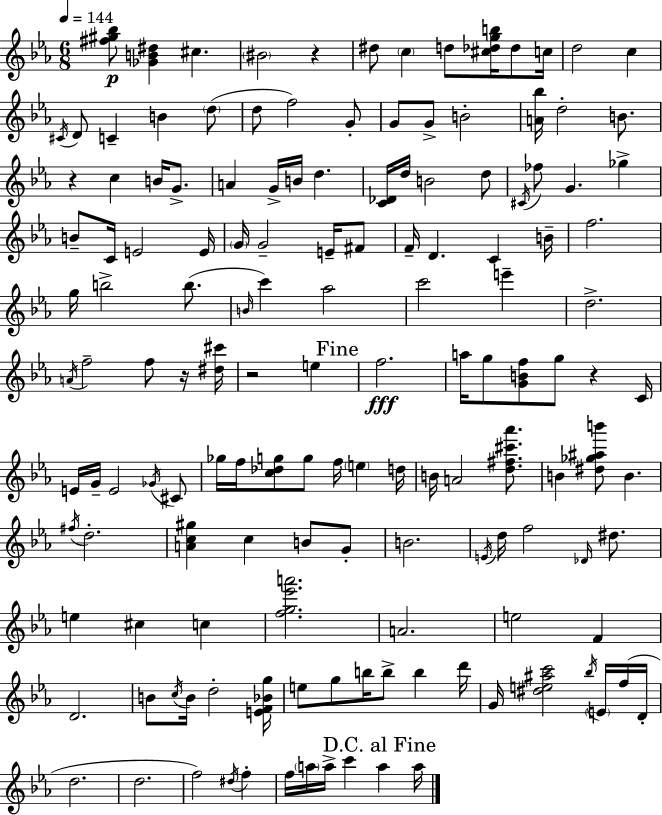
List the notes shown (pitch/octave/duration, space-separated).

[F#5,G#5,Bb5]/e [Gb4,B4,D#5]/q C#5/q. B#4/h R/q D#5/e C5/q D5/e [C#5,Db5,G5,B5]/s Db5/e C5/s D5/h C5/q {C#4/s} D4/e C4/q B4/q D5/e D5/e F5/h G4/e G4/e G4/e B4/h [A4,Bb5]/s D5/h B4/e. R/q C5/q B4/s G4/e. A4/q G4/s B4/s D5/q. [C4,Db4]/s D5/s B4/h D5/e {C#4/s} Fb5/e G4/q. Gb5/q B4/e C4/s E4/h E4/s G4/s G4/h E4/s F#4/e F4/s D4/q. C4/q B4/s F5/h. G5/s B5/h B5/e. {B4/s} C6/q Ab5/h C6/h E6/q D5/h. {A4/s} F5/h F5/e R/s [D#5,C#6]/s R/h E5/q F5/h. A5/s G5/e [G4,B4,F5]/e G5/e R/q C4/s E4/s G4/s E4/h {Gb4/s} C#4/e Gb5/s F5/s [C5,Db5,G5]/e G5/e F5/s E5/q D5/s B4/s A4/h [D5,F#5,C#6,Ab6]/e. B4/q [D#5,Gb5,A#5,B6]/e B4/q. {F#5/s} D5/h. [A4,C5,G#5]/q C5/q B4/e G4/e B4/h. {E4/s} D5/s F5/h {Db4/s} D#5/e. E5/q C#5/q C5/q [F5,G5,Eb6,A6]/h. A4/h. E5/h F4/q D4/h. B4/e {C5/s} B4/s D5/h [E4,F4,Bb4,G5]/s E5/e G5/e B5/s B5/e B5/q D6/s G4/s [D#5,E5,A#5,C6]/h {Bb5/s} E4/s F5/s D4/s D5/h. D5/h. F5/h {D#5/s} F5/q F5/s A5/s A5/s C6/q A5/q A5/s